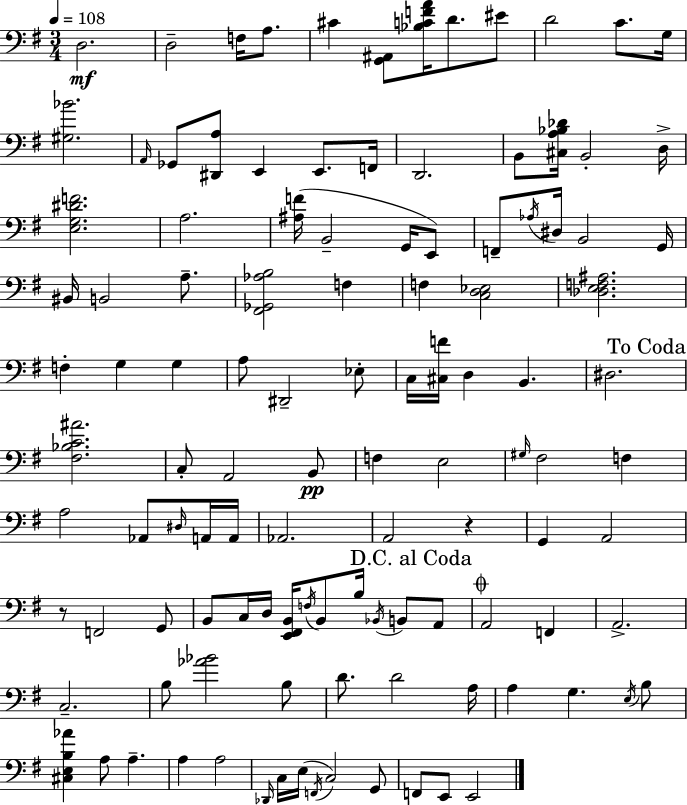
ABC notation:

X:1
T:
M:3/4
L:1/8
Q:1/4=108
K:G clef=bass
!mf!D,6 | !tenuto!D,4 =F,/2 A,3/2 | ^C2 [G,,^A,,] [_B,=C=F=A]/2 D3/2 ^E | D4 C3/2 G,/2 |
[^G,_B]6 | {A,,/2} _G,, [^D,,A,] E,,2 E,,3/2 =F,,/2 | D,,6 | B,, [^C,A,_B,_D]/2 .=B,,4 !accent!=D,/2 |
[E,G,^D=F]6 | A,6 | ([^A,=F]/2 !tenuto!B,,4 G,,/2 E,,) | !tenuto!=F,, {/_A,/2} ^D,/2 B,,4 G,,/2 |
^B,,/2 =B,,4 !tenuto!A,3/2 | [F,,_G,,_A,B,]4 =F,2 | =F,2 [C,D,_E,]4 | [_D,E,=F,^A,]6 |
.=F,2 G,2 G,2 | A, !tenuto!^D,,4 ._E, | C,/2 [^C,=F]/2 D,2 B,,3 | ^D,6 "^To Coda"|
[F,_B,C^A]6 | .C, A,,4 !pp!B,, | =F,2 E,4 | {^G,/2} F,4 =F,2 |
A,4 _A,, {^D,/2} =A,,/2 =A,,/2 | _A,,6 | A,,4 z2 | G,,2 A,,4 |
z =F,,4 G,, | B,, C,/2 D,/2 [E,,F,,B,,]/2 {/=F,/2} B,, B,/2 {/_B,,/2} =B,, A,, "^D.C. al Coda"| !coda!A,,4 =F,,2 | !accent!A,,6 |
!tenuto!C,6 | B, [_A_B]4 =B, | D3/2 D4 A,/2 | A,2 G,3 {/E,/2} B, |
[^C,E,B,_A]2 =A, !tenuto!=A,3 | A,2 A,4 | {_D,,/2} C,/2 (E,/2 {/=F,,/2} C,4) G,, | =F,, E,, E,,4 |]